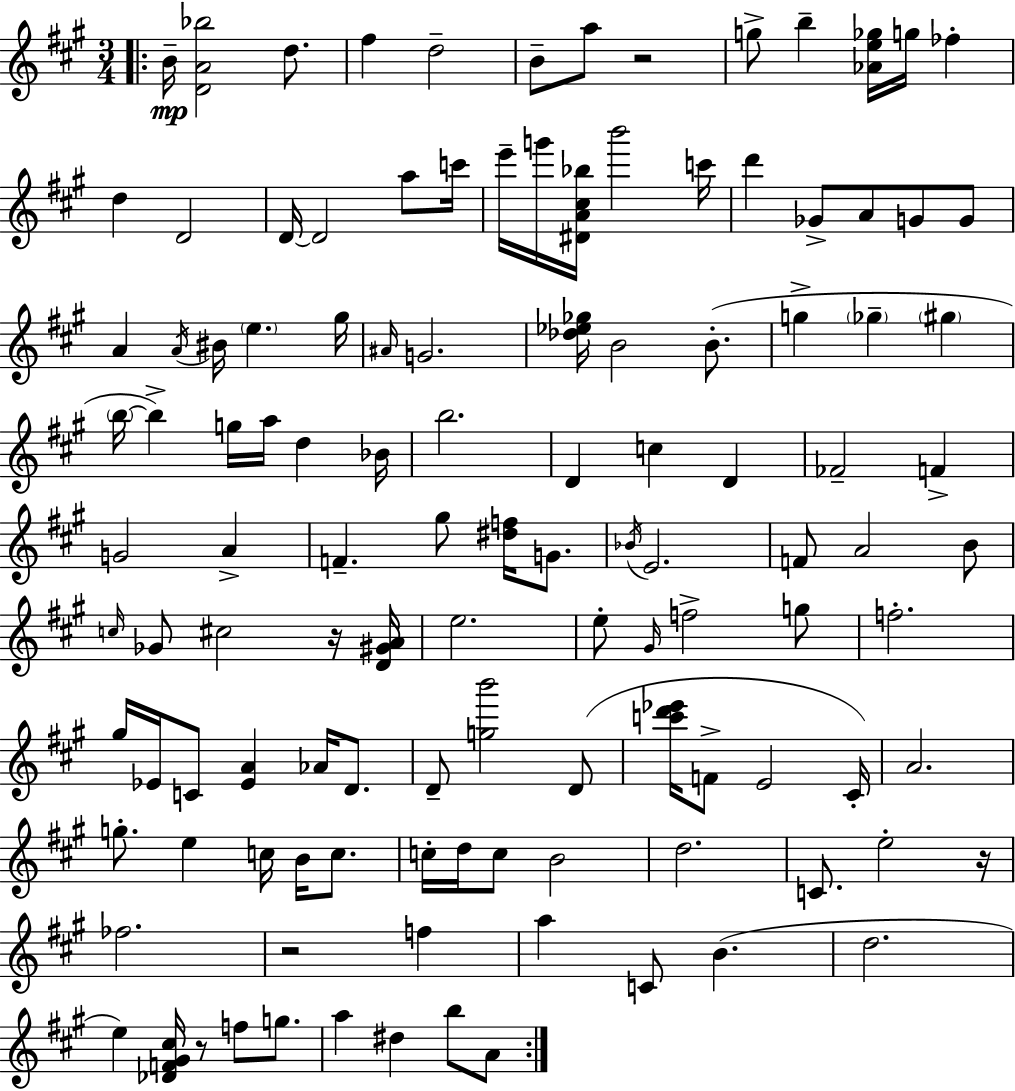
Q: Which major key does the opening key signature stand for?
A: A major